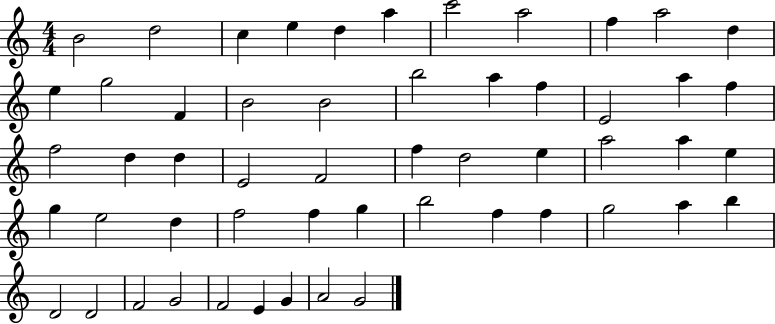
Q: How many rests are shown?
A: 0